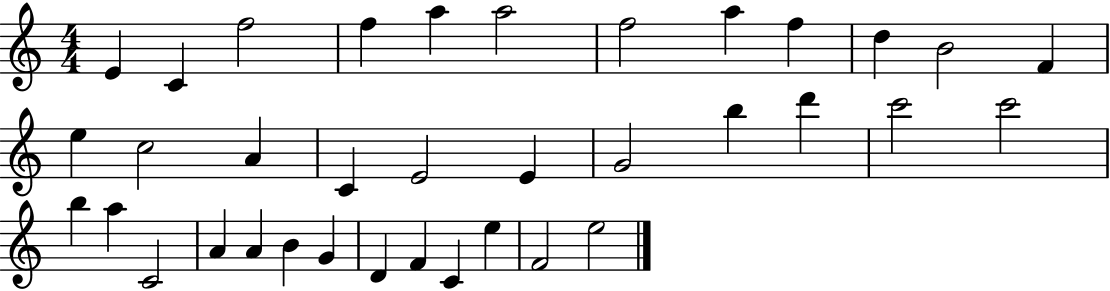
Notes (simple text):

E4/q C4/q F5/h F5/q A5/q A5/h F5/h A5/q F5/q D5/q B4/h F4/q E5/q C5/h A4/q C4/q E4/h E4/q G4/h B5/q D6/q C6/h C6/h B5/q A5/q C4/h A4/q A4/q B4/q G4/q D4/q F4/q C4/q E5/q F4/h E5/h